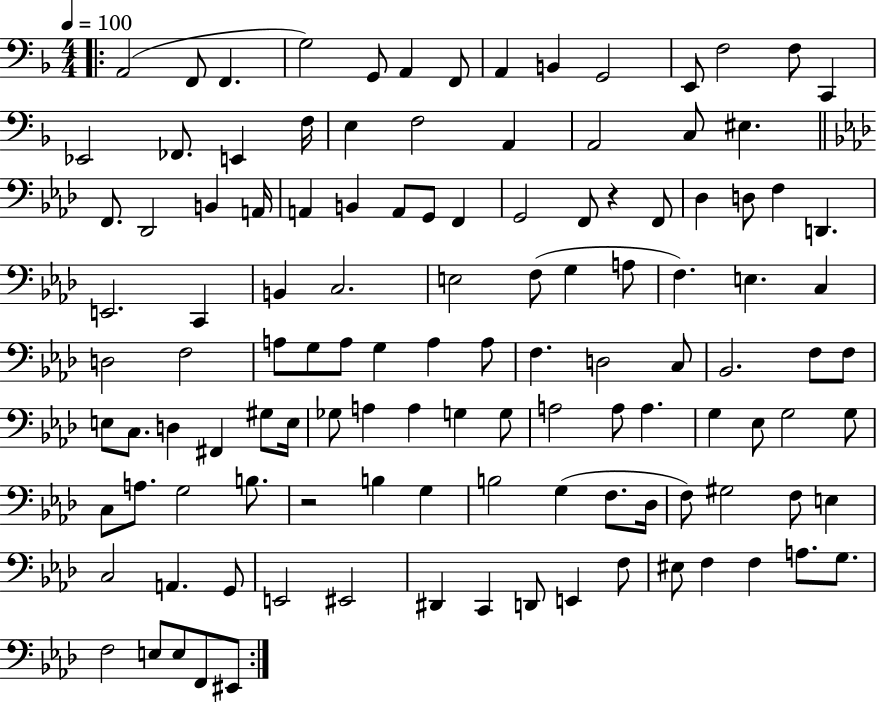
A2/h F2/e F2/q. G3/h G2/e A2/q F2/e A2/q B2/q G2/h E2/e F3/h F3/e C2/q Eb2/h Fb2/e. E2/q F3/s E3/q F3/h A2/q A2/h C3/e E#3/q. F2/e. Db2/h B2/q A2/s A2/q B2/q A2/e G2/e F2/q G2/h F2/e R/q F2/e Db3/q D3/e F3/q D2/q. E2/h. C2/q B2/q C3/h. E3/h F3/e G3/q A3/e F3/q. E3/q. C3/q D3/h F3/h A3/e G3/e A3/e G3/q A3/q A3/e F3/q. D3/h C3/e Bb2/h. F3/e F3/e E3/e C3/e. D3/q F#2/q G#3/e E3/s Gb3/e A3/q A3/q G3/q G3/e A3/h A3/e A3/q. G3/q Eb3/e G3/h G3/e C3/e A3/e. G3/h B3/e. R/h B3/q G3/q B3/h G3/q F3/e. Db3/s F3/e G#3/h F3/e E3/q C3/h A2/q. G2/e E2/h E#2/h D#2/q C2/q D2/e E2/q F3/e E#3/e F3/q F3/q A3/e. G3/e. F3/h E3/e E3/e F2/e E#2/e